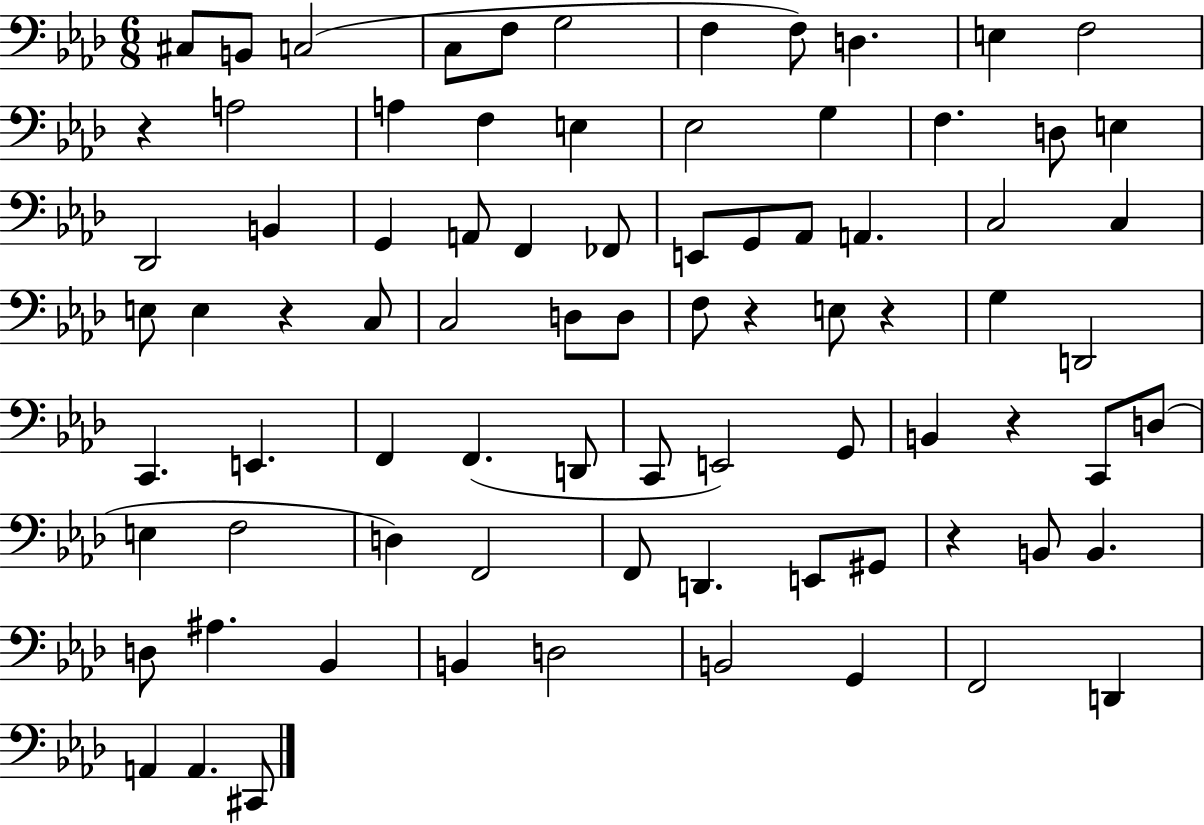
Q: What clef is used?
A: bass